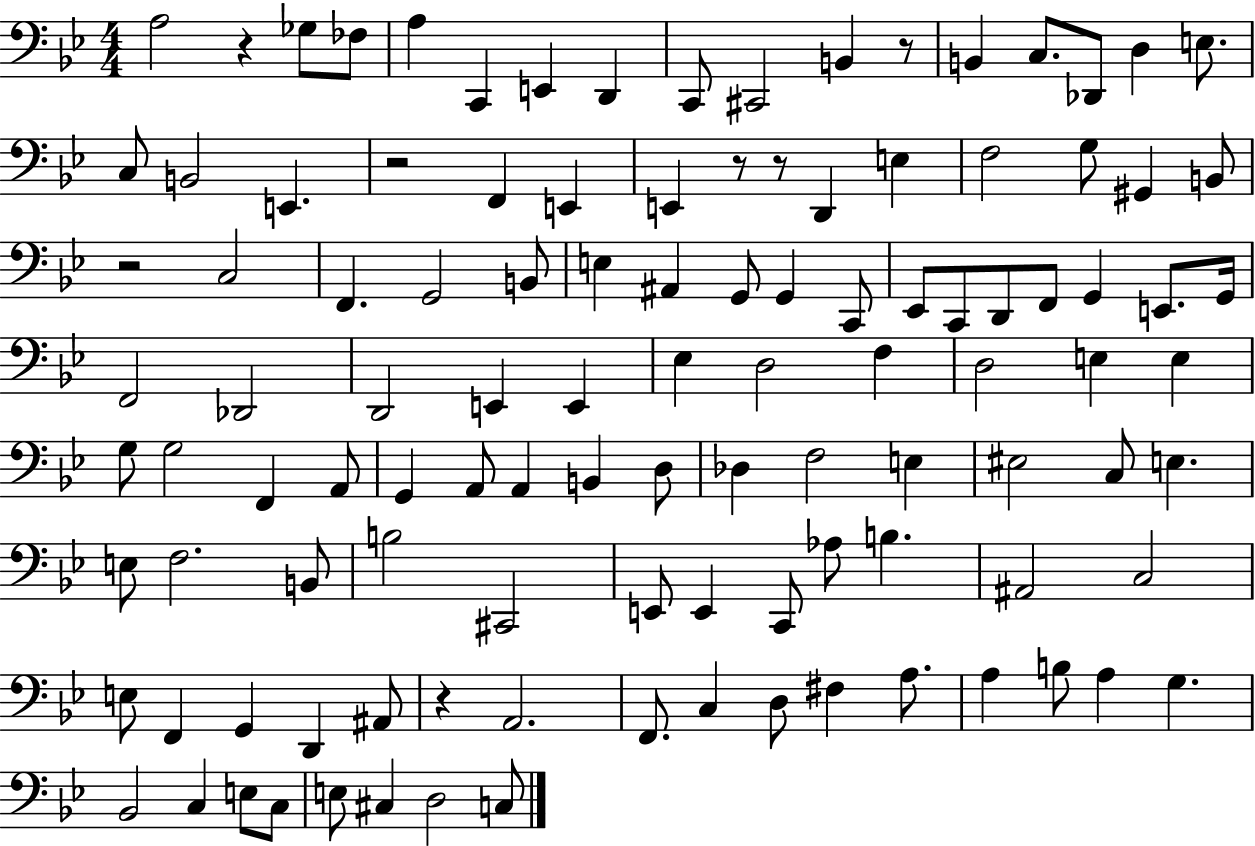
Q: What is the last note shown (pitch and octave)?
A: C3